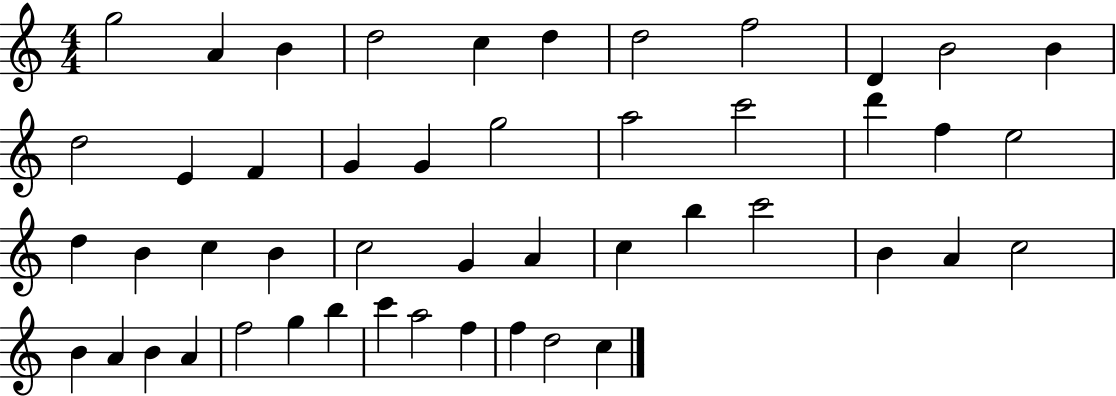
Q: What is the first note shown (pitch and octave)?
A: G5